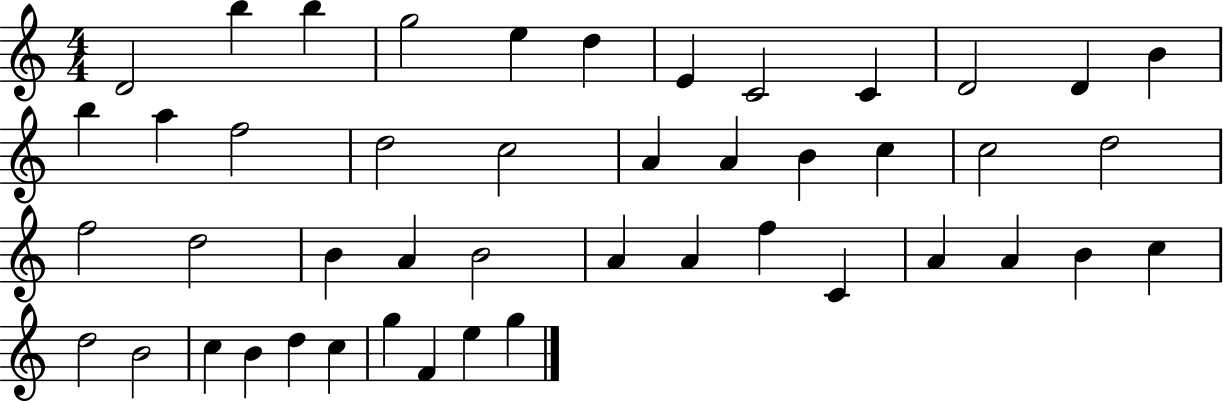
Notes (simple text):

D4/h B5/q B5/q G5/h E5/q D5/q E4/q C4/h C4/q D4/h D4/q B4/q B5/q A5/q F5/h D5/h C5/h A4/q A4/q B4/q C5/q C5/h D5/h F5/h D5/h B4/q A4/q B4/h A4/q A4/q F5/q C4/q A4/q A4/q B4/q C5/q D5/h B4/h C5/q B4/q D5/q C5/q G5/q F4/q E5/q G5/q